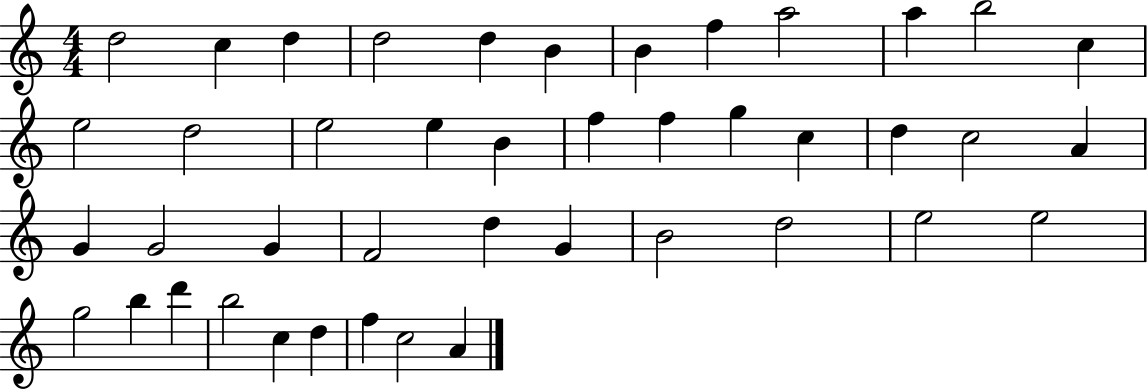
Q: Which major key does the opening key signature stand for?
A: C major